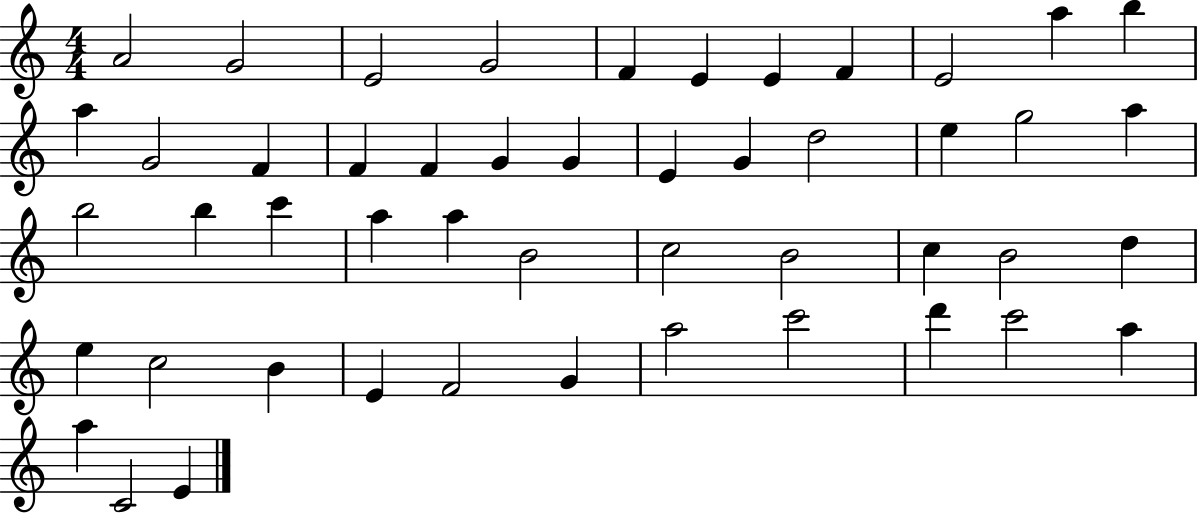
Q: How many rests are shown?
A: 0